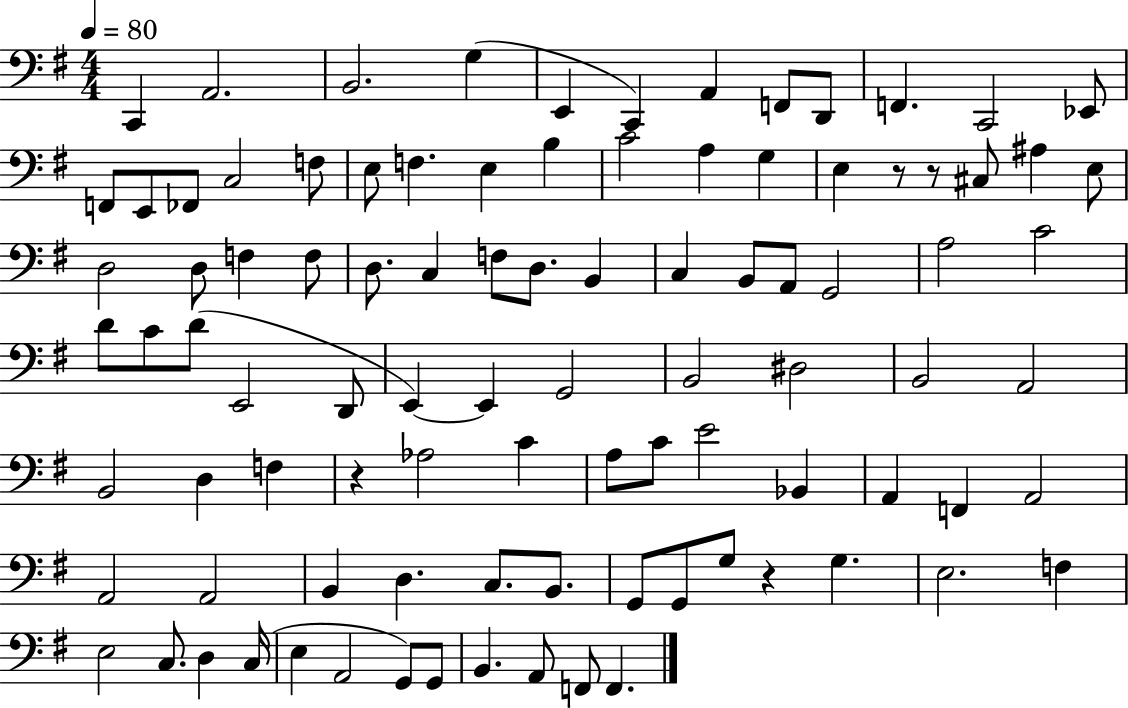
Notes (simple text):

C2/q A2/h. B2/h. G3/q E2/q C2/q A2/q F2/e D2/e F2/q. C2/h Eb2/e F2/e E2/e Fb2/e C3/h F3/e E3/e F3/q. E3/q B3/q C4/h A3/q G3/q E3/q R/e R/e C#3/e A#3/q E3/e D3/h D3/e F3/q F3/e D3/e. C3/q F3/e D3/e. B2/q C3/q B2/e A2/e G2/h A3/h C4/h D4/e C4/e D4/e E2/h D2/e E2/q E2/q G2/h B2/h D#3/h B2/h A2/h B2/h D3/q F3/q R/q Ab3/h C4/q A3/e C4/e E4/h Bb2/q A2/q F2/q A2/h A2/h A2/h B2/q D3/q. C3/e. B2/e. G2/e G2/e G3/e R/q G3/q. E3/h. F3/q E3/h C3/e. D3/q C3/s E3/q A2/h G2/e G2/e B2/q. A2/e F2/e F2/q.